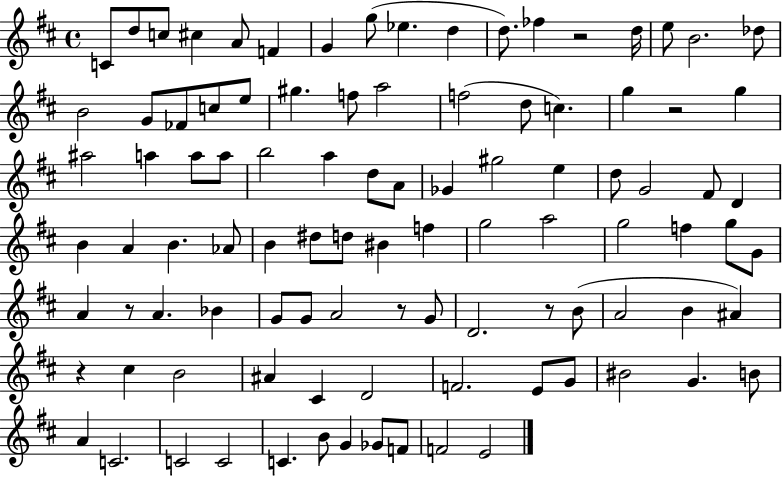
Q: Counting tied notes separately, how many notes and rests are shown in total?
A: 99